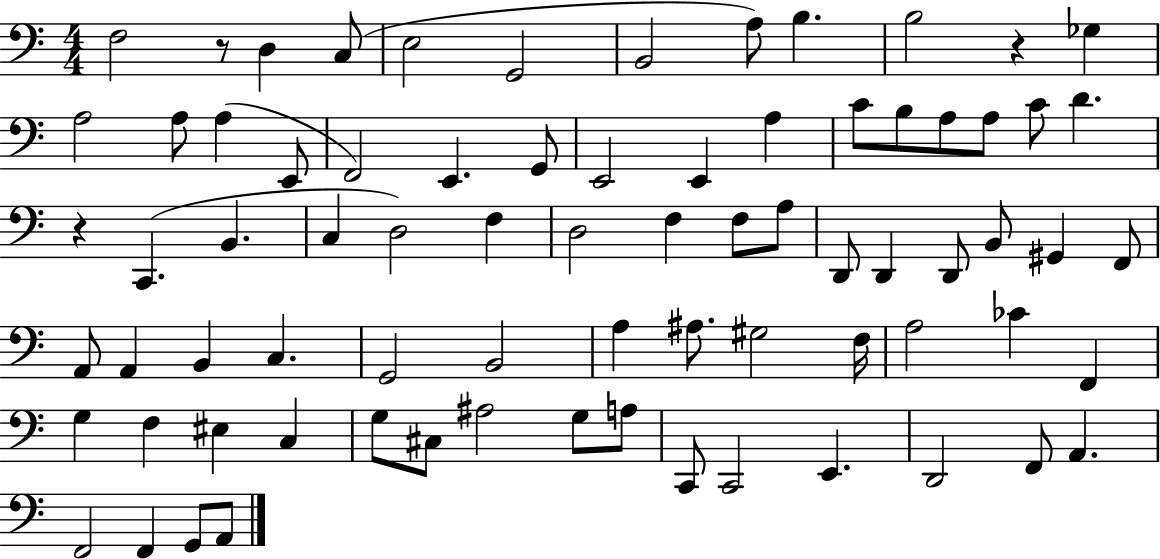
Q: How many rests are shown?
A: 3